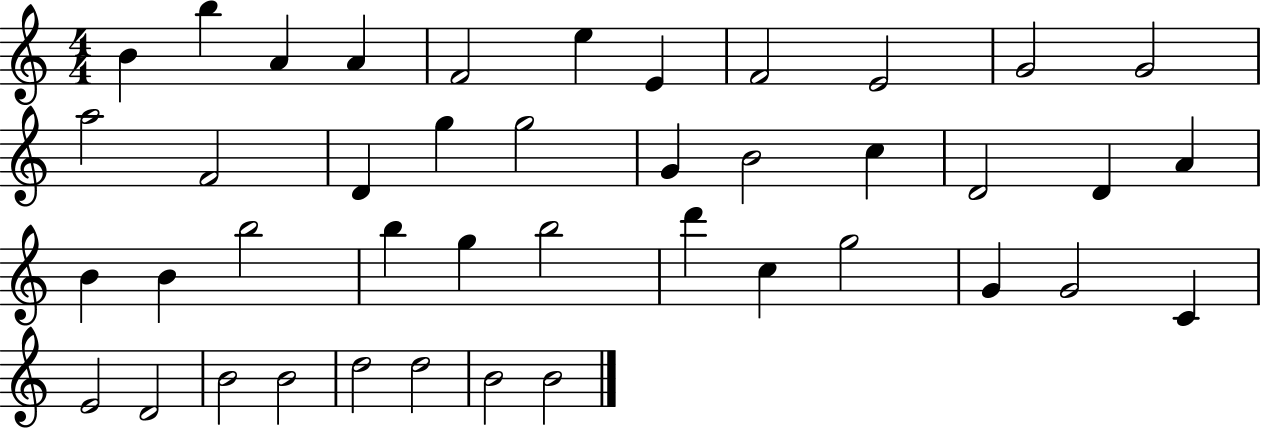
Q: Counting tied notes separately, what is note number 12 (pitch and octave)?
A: A5